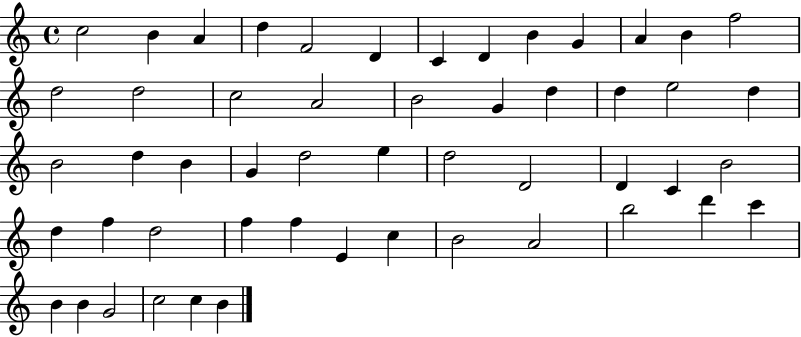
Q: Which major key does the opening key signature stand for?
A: C major